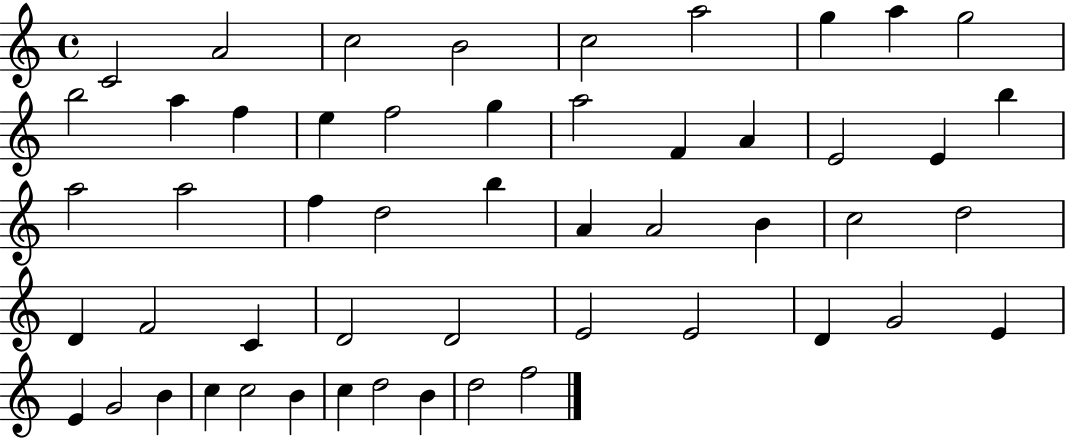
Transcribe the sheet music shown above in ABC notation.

X:1
T:
M:C
L:1/8
K:C
C4 A4 | c4 B4 | c4 a4 | g2 a2 g4 |
b4 a2 f2 | e2 f4 g2 | a4 F2 A2 | E4 E2 b2 |
a4 a4 | f2 d4 b2 | A2 A4 B2 | c4 d4 |
D2 F4 C2 | D4 D4 | E4 E4 | D2 G4 E2 |
E2 G4 B2 | c2 c4 B2 | c2 d4 B2 | d4 f4 |]